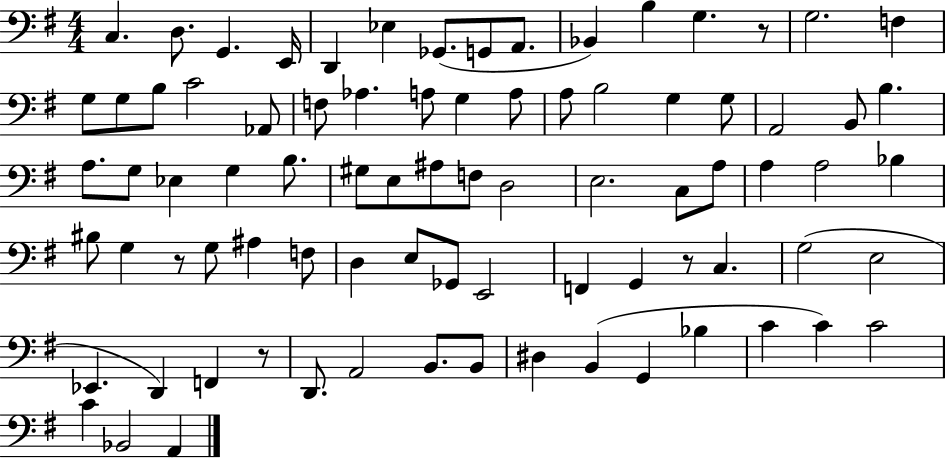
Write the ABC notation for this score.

X:1
T:
M:4/4
L:1/8
K:G clef=bass
C,3 D,3/2 G,,3 E,,/2 | D,,2 _E,2 (_G,,3/2 =G,, A,,3/2 | _B,,2) =B,2 G,3 z | G,6 =F,2 |
G, G, B, C4 _A,, | =F, _A,3 =A, G,2 =A, | A, B,4 G,2 G, | A,,4 B,, B,3 |
A,3/2 G, _E,2 G,2 B,3/2 | ^G, E, ^A, =F, D,4 | E,6 C, A, | A,2 A,4 _B,2 |
^B, G,2 z G, ^A,2 =F, | D,2 E, _G,, E,,4 | =F,,2 G,,2 z C,3 | (G,4 E,4 |
_E,,3 D,,2) =F,,2 z | D,,3/2 A,,4 B,,3/2 B,, | ^D,2 (B,,2 G,,2 _B,2 | C2 C2) C4 |
C2 _B,,4 A,,2 |]